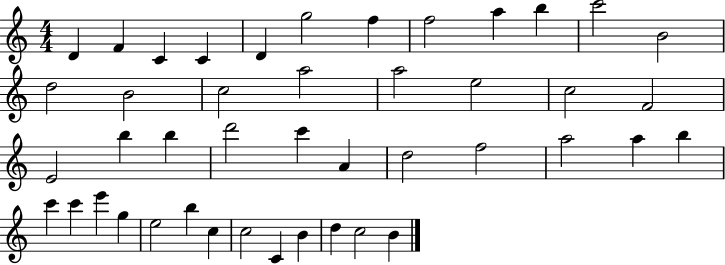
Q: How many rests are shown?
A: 0